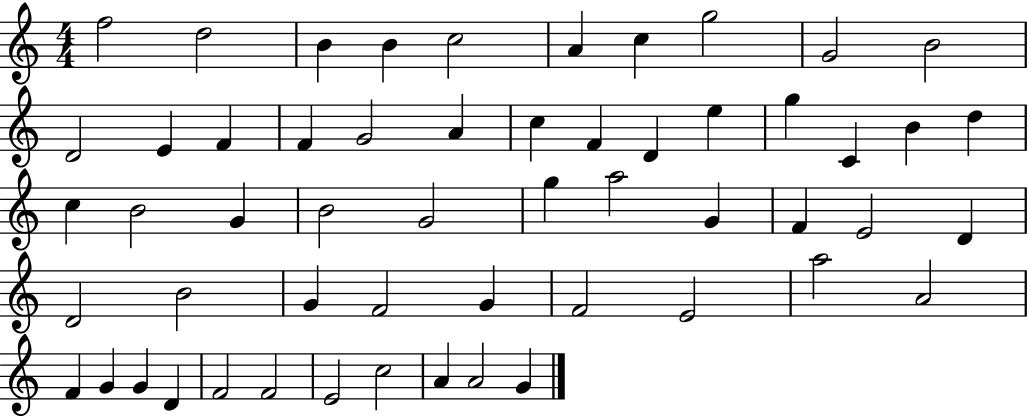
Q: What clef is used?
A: treble